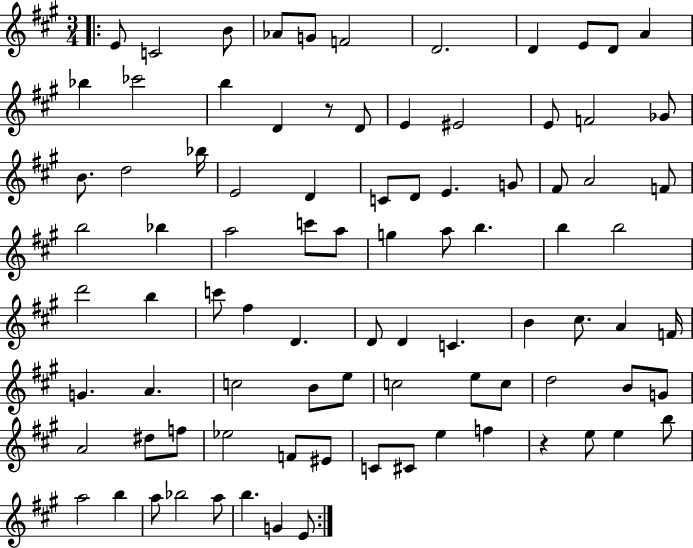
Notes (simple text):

E4/e C4/h B4/e Ab4/e G4/e F4/h D4/h. D4/q E4/e D4/e A4/q Bb5/q Cb6/h B5/q D4/q R/e D4/e E4/q E#4/h E4/e F4/h Gb4/e B4/e. D5/h Bb5/s E4/h D4/q C4/e D4/e E4/q. G4/e F#4/e A4/h F4/e B5/h Bb5/q A5/h C6/e A5/e G5/q A5/e B5/q. B5/q B5/h D6/h B5/q C6/e F#5/q D4/q. D4/e D4/q C4/q. B4/q C#5/e. A4/q F4/s G4/q. A4/q. C5/h B4/e E5/e C5/h E5/e C5/e D5/h B4/e G4/e A4/h D#5/e F5/e Eb5/h F4/e E#4/e C4/e C#4/e E5/q F5/q R/q E5/e E5/q B5/e A5/h B5/q A5/e Bb5/h A5/e B5/q. G4/q E4/e